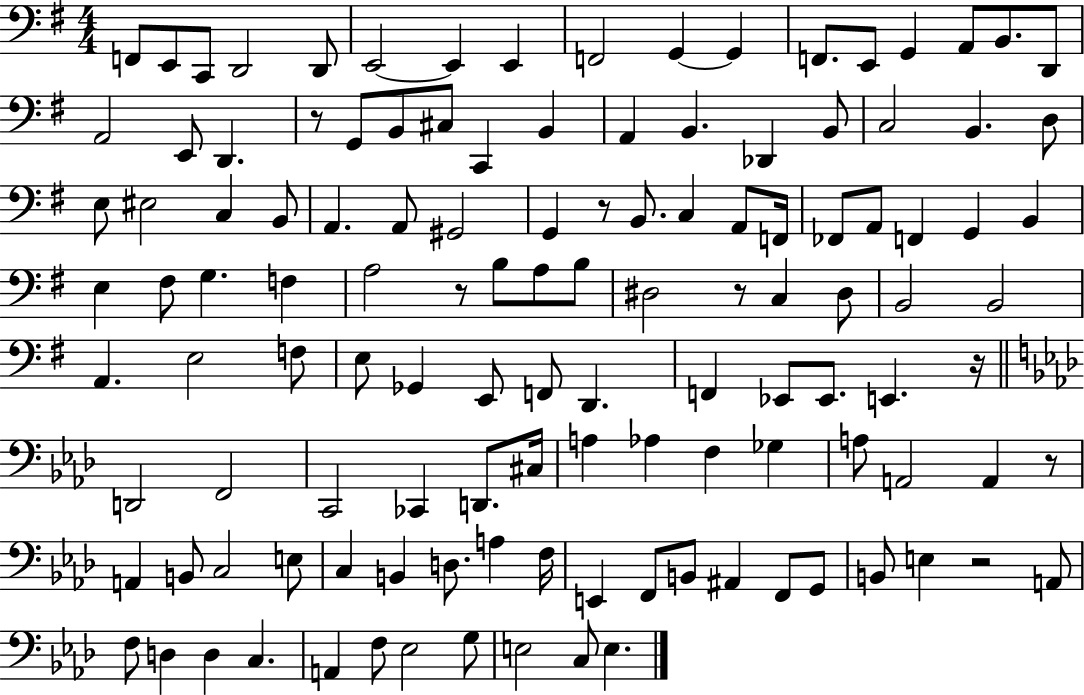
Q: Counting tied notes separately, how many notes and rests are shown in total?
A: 123